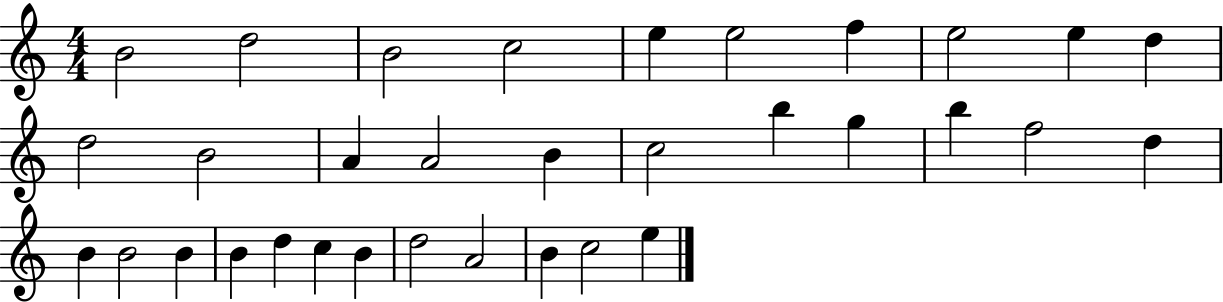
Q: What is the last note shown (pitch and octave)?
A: E5